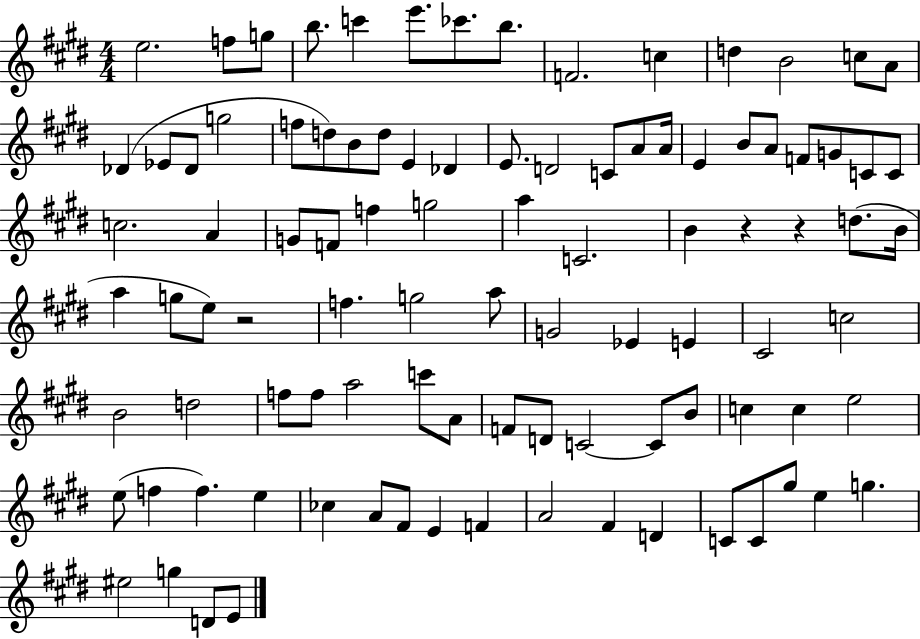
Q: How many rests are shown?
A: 3